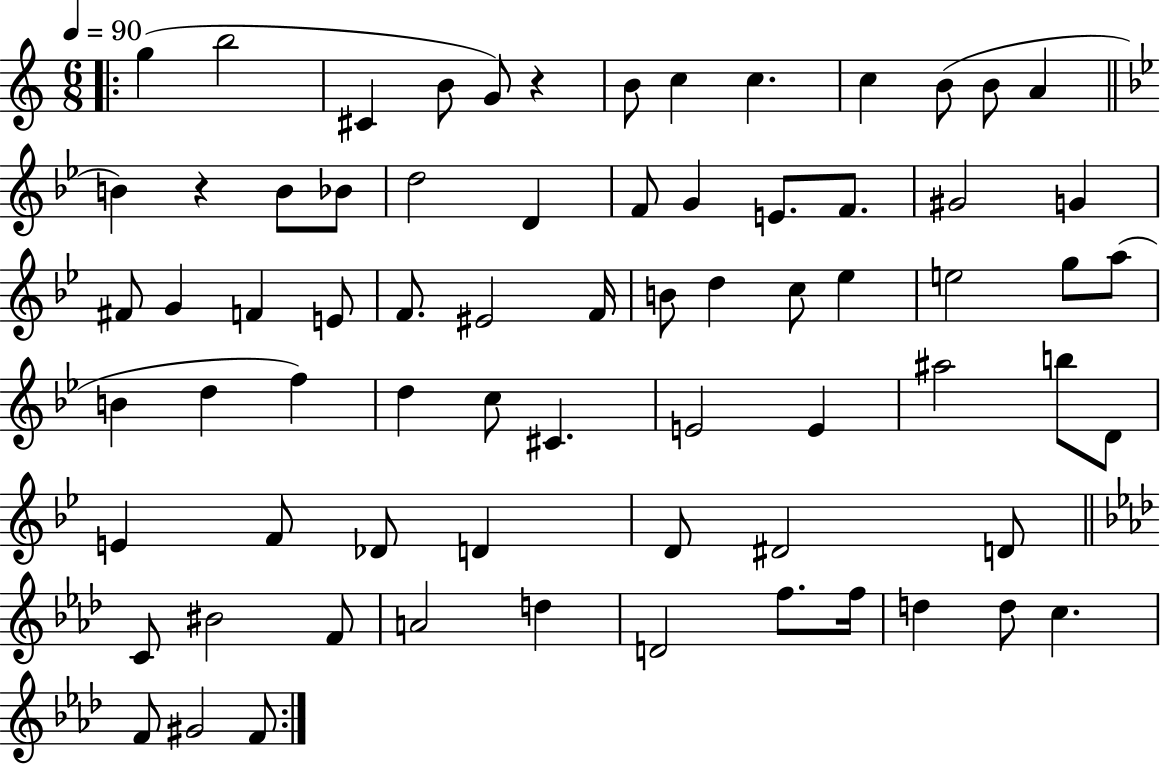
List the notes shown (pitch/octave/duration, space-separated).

G5/q B5/h C#4/q B4/e G4/e R/q B4/e C5/q C5/q. C5/q B4/e B4/e A4/q B4/q R/q B4/e Bb4/e D5/h D4/q F4/e G4/q E4/e. F4/e. G#4/h G4/q F#4/e G4/q F4/q E4/e F4/e. E#4/h F4/s B4/e D5/q C5/e Eb5/q E5/h G5/e A5/e B4/q D5/q F5/q D5/q C5/e C#4/q. E4/h E4/q A#5/h B5/e D4/e E4/q F4/e Db4/e D4/q D4/e D#4/h D4/e C4/e B#4/h F4/e A4/h D5/q D4/h F5/e. F5/s D5/q D5/e C5/q. F4/e G#4/h F4/e